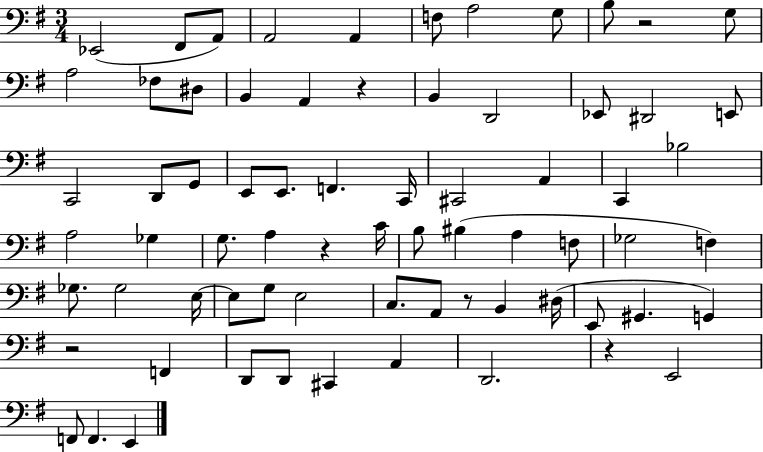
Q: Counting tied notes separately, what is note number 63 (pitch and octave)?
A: F2